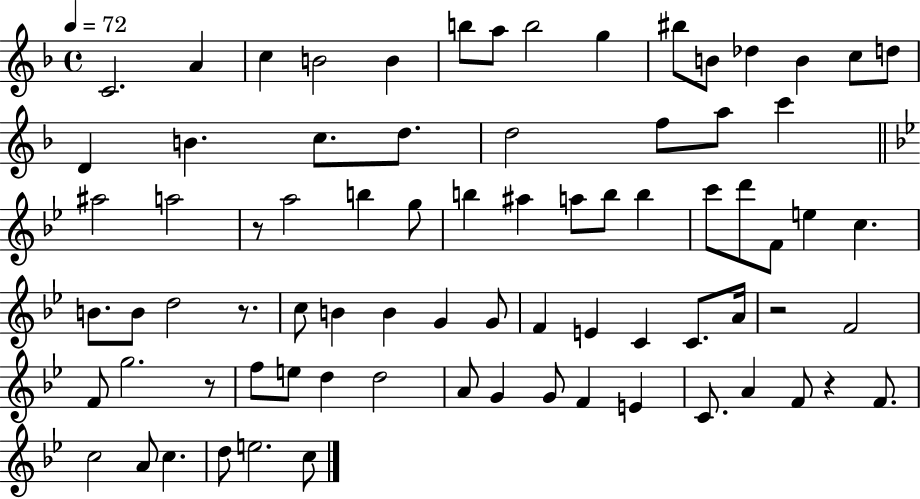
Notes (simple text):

C4/h. A4/q C5/q B4/h B4/q B5/e A5/e B5/h G5/q B#5/e B4/e Db5/q B4/q C5/e D5/e D4/q B4/q. C5/e. D5/e. D5/h F5/e A5/e C6/q A#5/h A5/h R/e A5/h B5/q G5/e B5/q A#5/q A5/e B5/e B5/q C6/e D6/e F4/e E5/q C5/q. B4/e. B4/e D5/h R/e. C5/e B4/q B4/q G4/q G4/e F4/q E4/q C4/q C4/e. A4/s R/h F4/h F4/e G5/h. R/e F5/e E5/e D5/q D5/h A4/e G4/q G4/e F4/q E4/q C4/e. A4/q F4/e R/q F4/e. C5/h A4/e C5/q. D5/e E5/h. C5/e